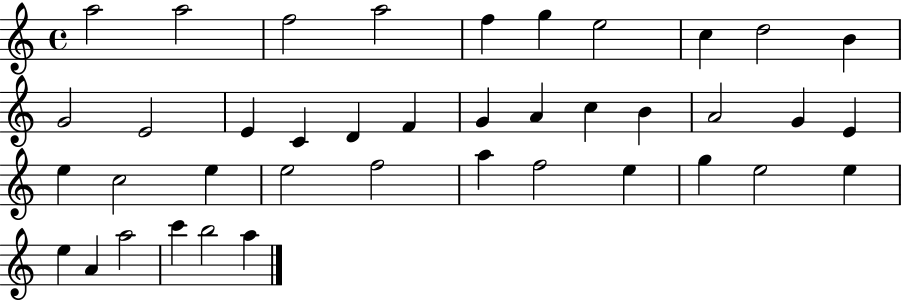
X:1
T:
M:C
L:1/8
K:C
a4 a4 | f4 a4 | f2 g2 e4 | c2 d4 B2 |
G4 E4 | E2 C2 D2 F2 | G2 A2 c2 B2 | A4 G2 E2 |
e2 c4 e2 | e4 f4 | a2 f4 e2 | g2 e4 e2 |
e2 A2 a4 | c'2 b4 a2 |]